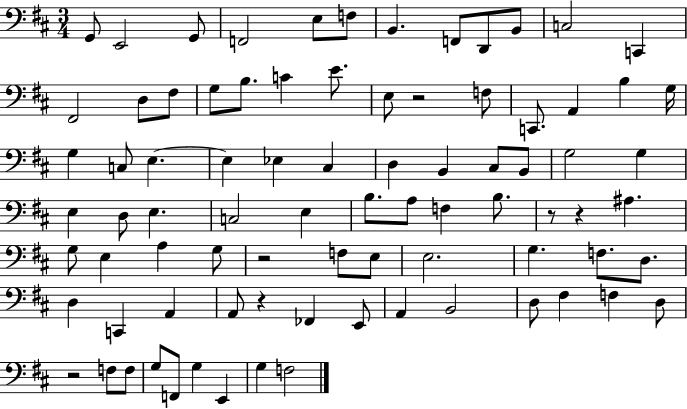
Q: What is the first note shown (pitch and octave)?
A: G2